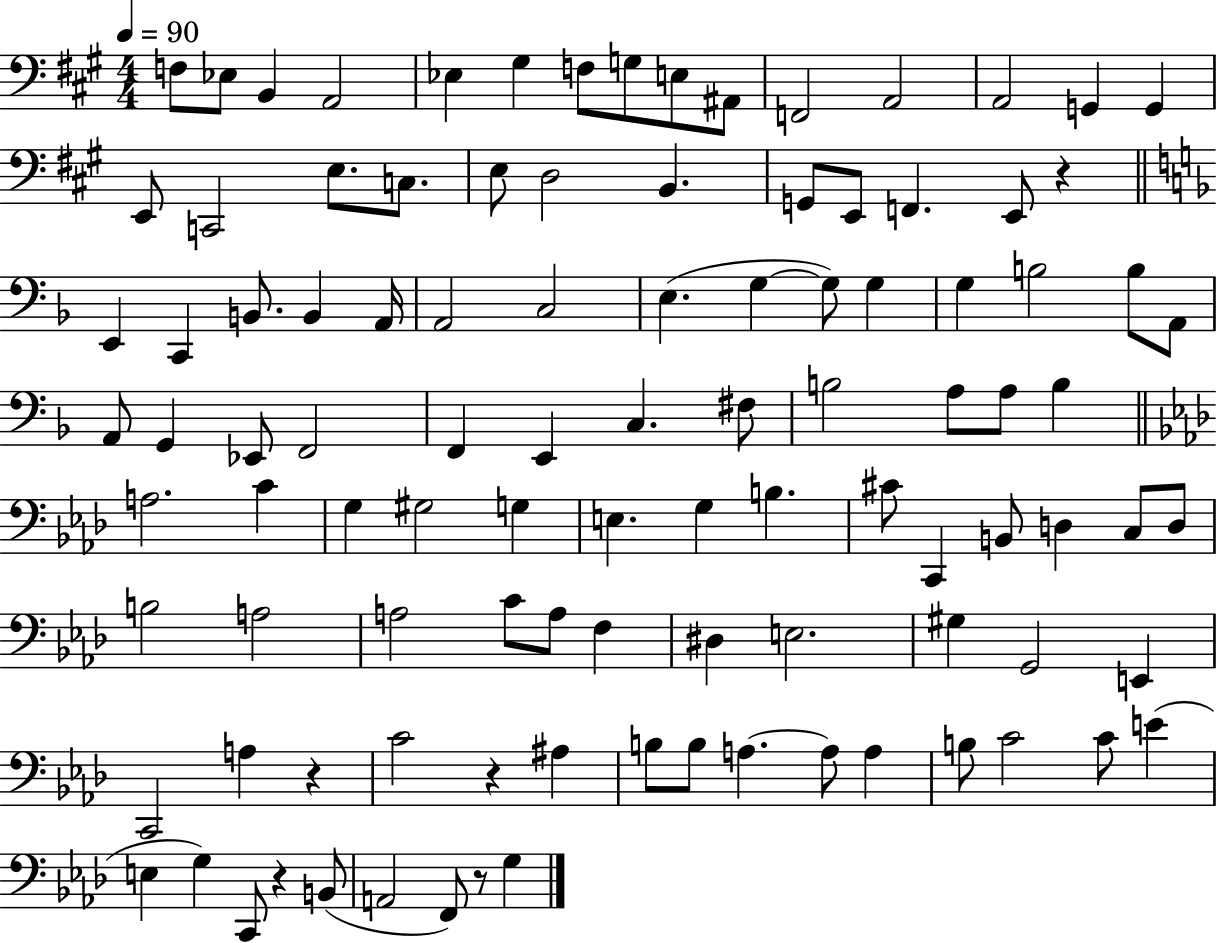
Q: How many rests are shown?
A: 5